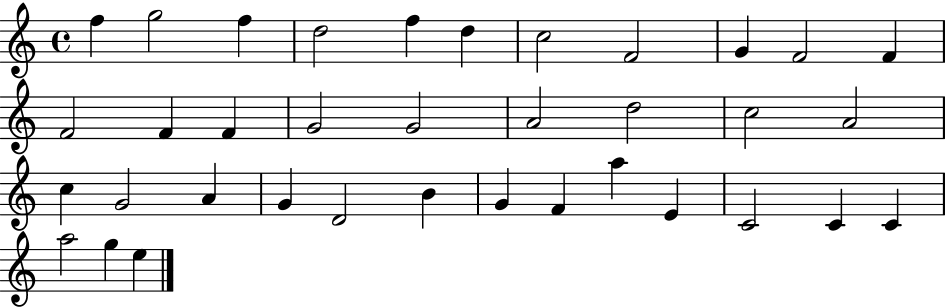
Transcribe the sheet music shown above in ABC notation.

X:1
T:
M:C
L:1/8
K:C
f2 g4 f2 | d4 f2 d2 | c4 F4 | G2 F4 F2 |
F4 F2 F2 | G4 G4 | A4 d4 | c4 A4 |
c2 G4 A2 | G2 D4 B2 | G2 F2 a2 E2 | C4 C2 C2 |
a4 g2 e2 |]